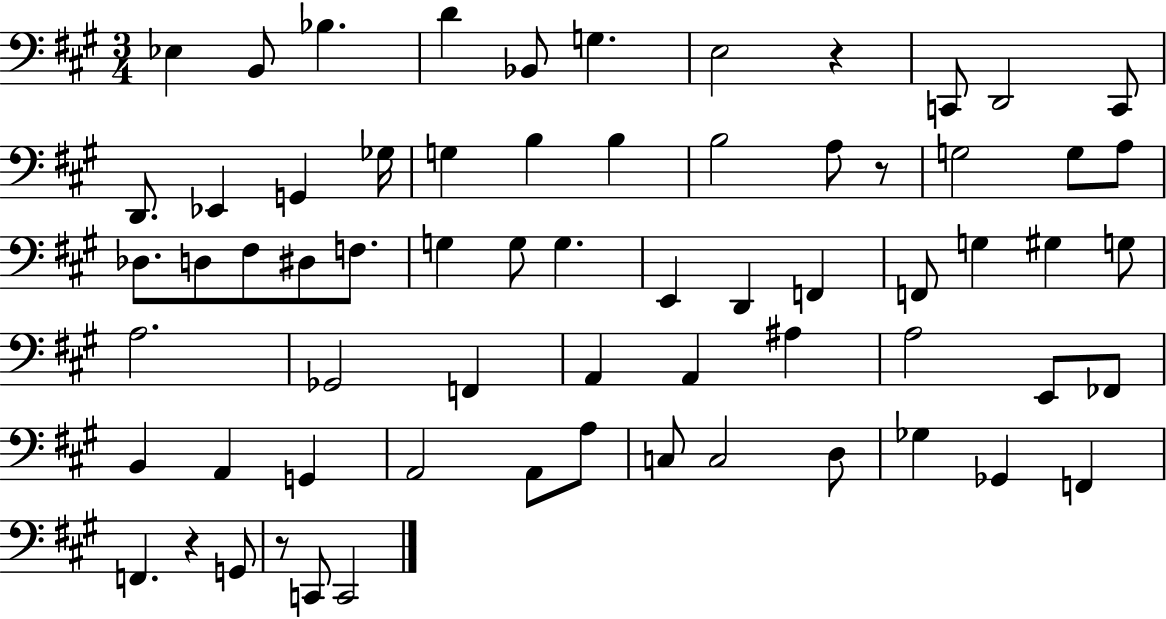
{
  \clef bass
  \numericTimeSignature
  \time 3/4
  \key a \major
  ees4 b,8 bes4. | d'4 bes,8 g4. | e2 r4 | c,8 d,2 c,8 | \break d,8. ees,4 g,4 ges16 | g4 b4 b4 | b2 a8 r8 | g2 g8 a8 | \break des8. d8 fis8 dis8 f8. | g4 g8 g4. | e,4 d,4 f,4 | f,8 g4 gis4 g8 | \break a2. | ges,2 f,4 | a,4 a,4 ais4 | a2 e,8 fes,8 | \break b,4 a,4 g,4 | a,2 a,8 a8 | c8 c2 d8 | ges4 ges,4 f,4 | \break f,4. r4 g,8 | r8 c,8 c,2 | \bar "|."
}